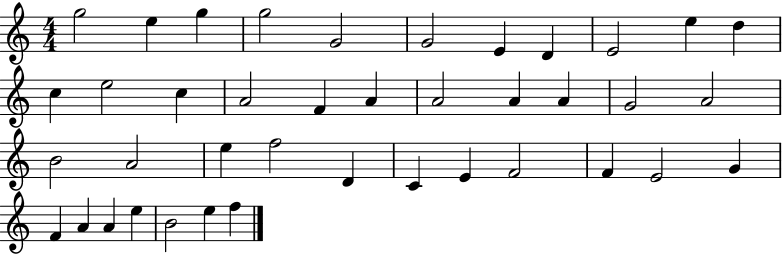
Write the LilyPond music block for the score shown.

{
  \clef treble
  \numericTimeSignature
  \time 4/4
  \key c \major
  g''2 e''4 g''4 | g''2 g'2 | g'2 e'4 d'4 | e'2 e''4 d''4 | \break c''4 e''2 c''4 | a'2 f'4 a'4 | a'2 a'4 a'4 | g'2 a'2 | \break b'2 a'2 | e''4 f''2 d'4 | c'4 e'4 f'2 | f'4 e'2 g'4 | \break f'4 a'4 a'4 e''4 | b'2 e''4 f''4 | \bar "|."
}